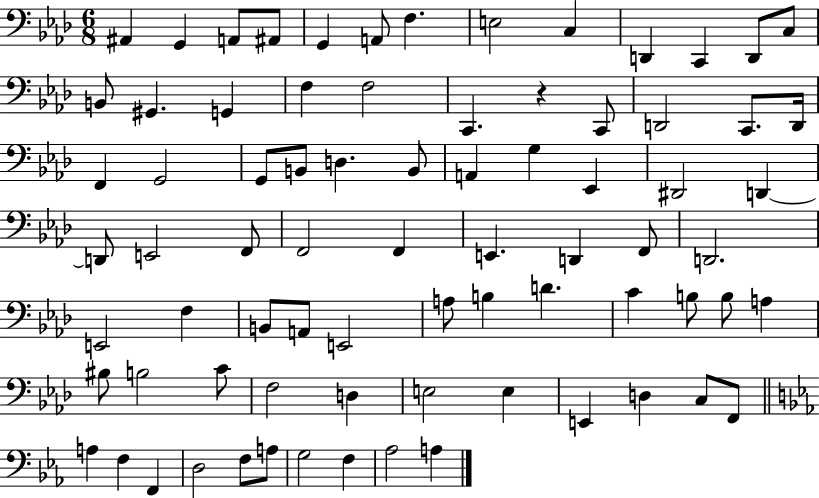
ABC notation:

X:1
T:
M:6/8
L:1/8
K:Ab clef=bass
^A,,2 G,,2 =A,, ^A,, | G,,2 =A,, F,3 | =E,4 C,2 | =D,,2 C,,2 =D,, C, |
=B,, ^G,,3 =G,,2 | F,2 F,4 | C,,3 z2 C,, | =D,,4 C,,3/2 =D,,/2 |
F,,2 G,,4 | G,, =B,, =D,3 =B,, | =A,,2 G,2 E,,2 | ^D,,4 =D,,2- |
=D,, =E,,4 F,, | F,,4 F,,2 | =E,,3 =D,,2 F,, | =D,,6 |
=E,,4 F,2 | =B,, =A,, =E,,4 | =A, =B,2 =D3 | C2 =B, =B, =A,2 |
^B, =B,4 C | F,4 =D,2 | =E,4 =E,2 | =E,,2 =D,2 C, F,, ||
K:Eb clef=bass
=A,2 F,2 F,,2 | D,4 F, =A, | G,4 F,2 | A,4 =A,2 |]